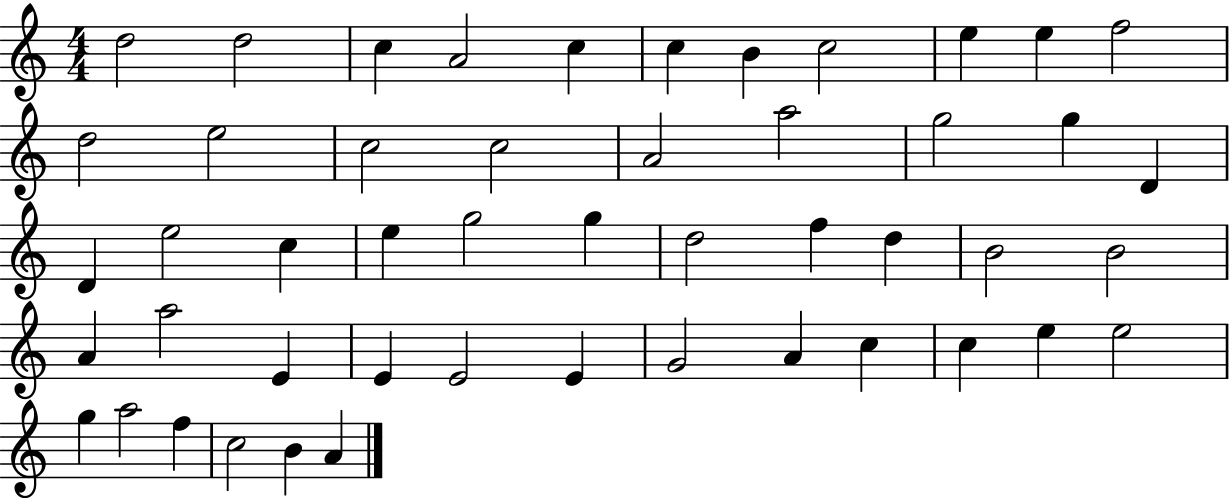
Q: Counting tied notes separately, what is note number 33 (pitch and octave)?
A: A5